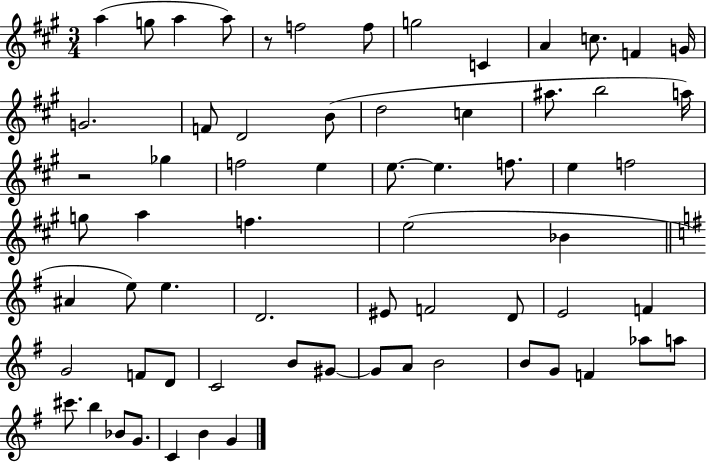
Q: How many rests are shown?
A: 2